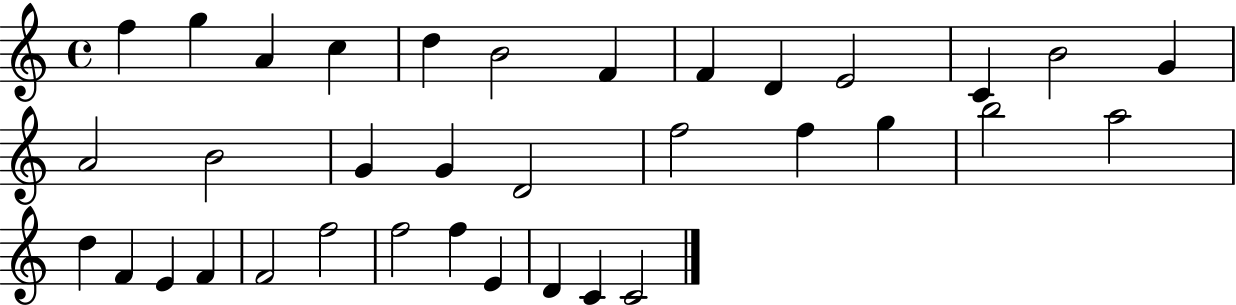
X:1
T:
M:C
L:1/8
K:C
f2 g2 A2 c2 | d2 B4 F2 | F2 D2 E4 | C2 B4 G2 |
A4 B4 | G2 G2 D4 | f4 f2 g2 | b4 a4 |
d2 F2 E2 F2 | F4 f4 | f4 f2 E2 | D2 C2 C4 |]